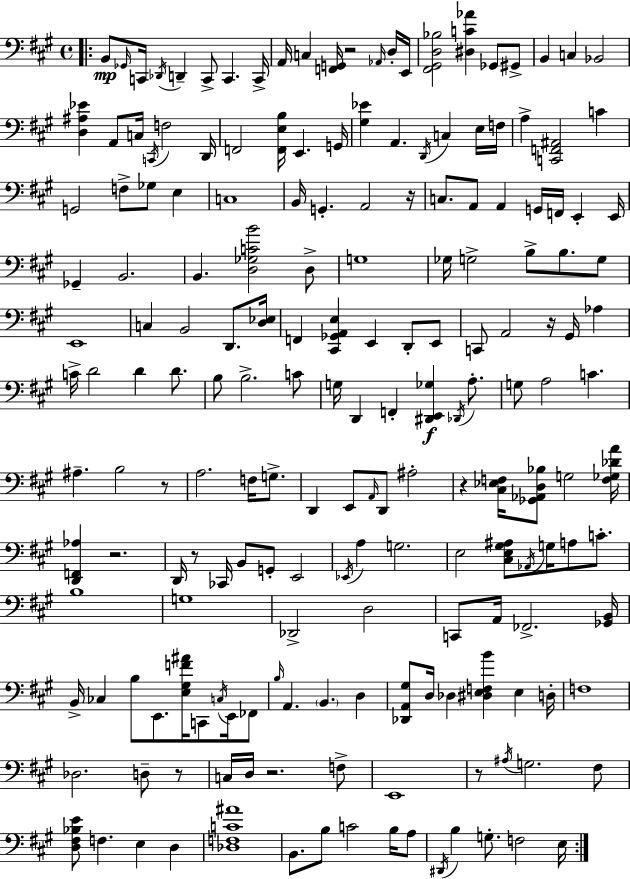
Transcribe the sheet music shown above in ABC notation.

X:1
T:
M:C
L:1/8
K:A clef=bass
|: !mp!B,, {_G,,/2} =C,,/2 {/_D,,/2} !tenuto!=D,,2 !accent!=C,, =C,,3 !accent!=C,,/2 | A,,/2 =C,2 [=F,,=G,,]/2 z4 {_A,,/2} .D,/2 E,,/2 | [F,,G,,D,_B,]4 [^D,=C_A]2 _G,, !accent!^G,, | B,,2 =C,2 _B,,4 |
[D,^A,_E]2 =A,, =C,/2 {/=C,,/2} =F,4 D,,/2 | =F,,4 [=F,,E,B,]/2 E,,3 =G,,/2 | [G,_E]2 A,,3 {/D,,/2} =C,2 =E,/2 =F,/2 | !accent!A,2 [=C,,=F,,^A,,]4 =C2 |
=G,,4 !accent!=F, _G, E,2 | =C,8 | B,,/2 .=G,,3 A,,4 z/2 | =C,3/2 A,, A,,2 =G,,/2 =F,,/2 .E,,2 E,,/2 |
!tenuto!_G,,2 B,,6 | B,,3 [D,_G,=CB]4 !accent!D, | =G,8 | _G,/2 !accent!=G,4 !accent!B, B,3/2 =G, |
E,,8 | =C,2 B,,4 D,,3/2 [D,_E,]/2 | =F,,2 [C,,_G,,A,,E,]2 E,,2 .D,, E,, | =C,, A,,4 z/2 G,,/2 _A,2 |
!accent!=C/2 D4 D2 D3/2 | B, !accent!B,6 =C | =G,/2 D,,2 .=F,,2 !f![^D,,E,,_G,]2 {/_D,,/2} .A,3/2 | =G, A,4 =C3 |
!tenuto!^A,3 B,4 z | A,6 =F,/2 !accent!=G,3/2 | D,,2 E,, {A,,/2} D,, .^A,4 | z2 [C,_E,=F,]/2 [_G,,_A,,D,_B,] =G,4 [=F,_G,_D=A]/2 |
[D,,=F,,_A,]2 z6 | D,,/2 z _C,,/2 B,, .=G,, E,,4 | {/_E,,/2} A,2 =G,6 | E,4 [C,E,G,^A,] {/_A,,/2} =G,/2 =A, .=C3/2 |
B,8 | =G,8 | !accent!_D,,4 =D,4 | =C,, A,,/2 !accent!_F,,6 [_G,,B,,]/2 |
!accent!B,,/2 _C,2 B, E,,3/2 [E,G,=F^A]/2 =C,, {/=C,/2} E,,/2 _F,, | {B,/2} A,,3 B,,3 D,2 | [_D,,A,,G,] =D,/2 _D,2 [^D,E,=F,B]2 E,2 .=D,/2 | =F,8 |
_D,6 !tenuto!=D, z | =C,/2 D,/2 z6 !accent!=F, | E,,8 | z {/^A,/2} =G,6 F, |
[D,F,_B,E] =F,3 E,2 D,2 | [_D,=F,=C^A]8 | B,,3/2 B, =C4 B,/2 A, | {/^D,,/2} B,2 .=G,3/2 =F,4 E,/2 :|